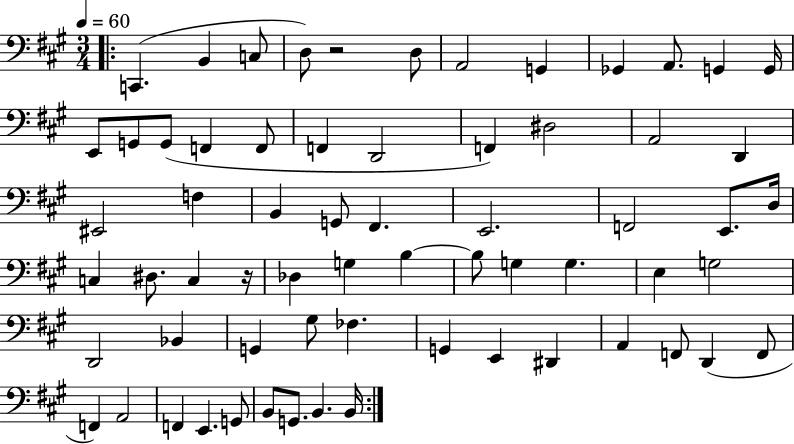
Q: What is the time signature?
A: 3/4